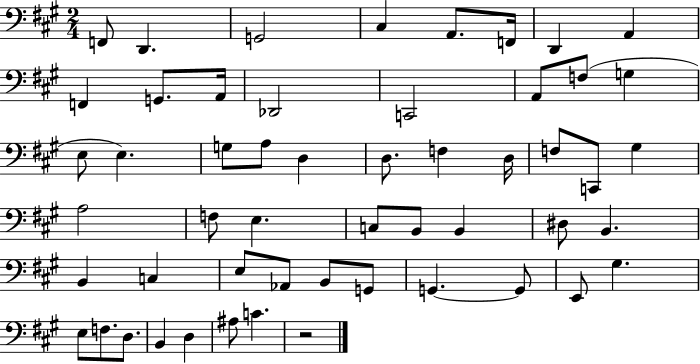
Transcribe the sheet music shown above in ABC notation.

X:1
T:
M:2/4
L:1/8
K:A clef=bass
=F,, D,,3 | =G,,4 | C,2 A,,3/2 =F,,/2 | D,,2 A,,2 |
=F,,2 =G,,3/2 A,,/2 | _D,,4 | =C,,4 | A,, (=F, =G,2 |
E, E,3) | =G, A, D,2 | D,3/2 =F,2 D,/2 | =F, =C,, G,2 |
A,4 | =F, E,3 | =C, B,, B,,2 | ^D, B,,3 |
B,,2 =C,2 | E, _A,, B,, =G,, | =G,,3- =G,, | E,, G,3 |
E, =F,3/2 D,3/2 | B,,2 D,2 | ^A, =C3 | z4 |]